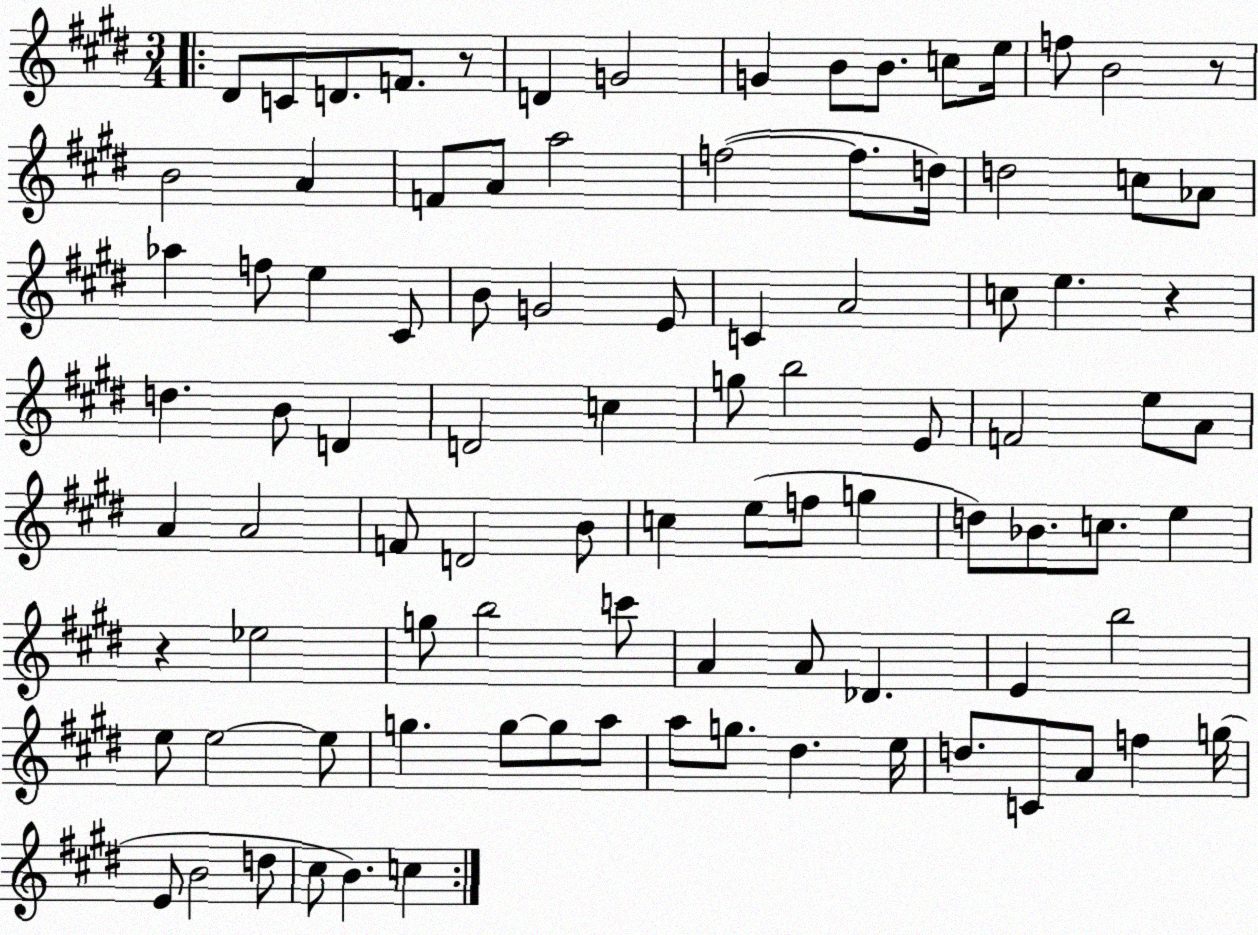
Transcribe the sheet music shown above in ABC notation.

X:1
T:
M:3/4
L:1/8
K:E
|: D =C =D3/2 =F3/2 z | =D2 =G4 | =G2 B B3/2 =c e/2 | =f B4 z |
B4 A2 | =F A a4 | (=f4- =f3/2 =d/2) | =d4 =c _A |
_a2 =f e2 C | B =G4 E | =C2 A4 | =c e3 z2 |
=d3 B =D2 | =D4 =c2 | =g b4 E | =F4 e A |
A2 A4 | =F =D4 B | =c2 (e =f =g2 | =d) _B3/2 =c3/2 e2 |
z2 _e4 | =g b4 =c' | A2 A _D3 | E2 b4 |
e e4- e | =g3 =g- =g a | a =g3/2 d3 e/2 | =d3/2 =C A =f2 (=g/2 |
E B4 =d | c B3) =c2 :|